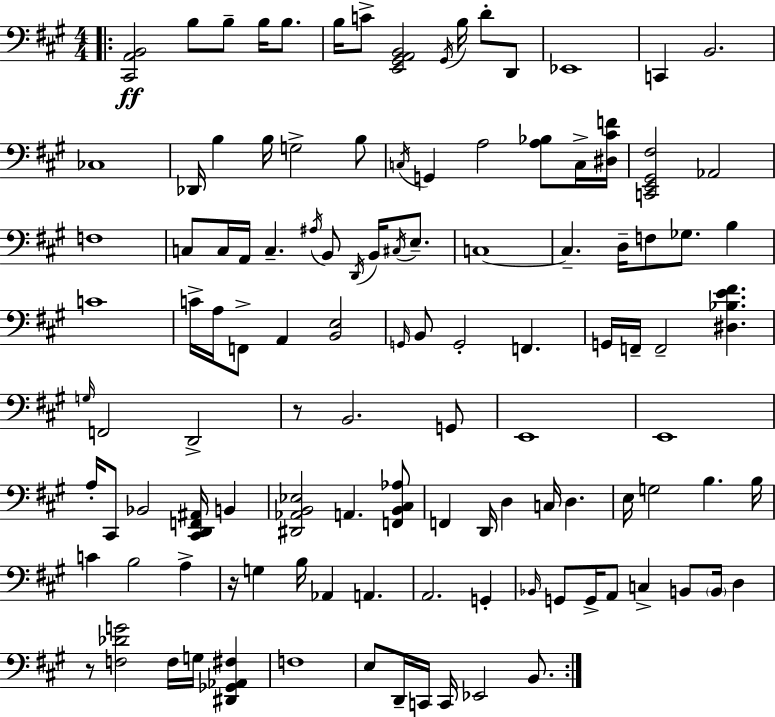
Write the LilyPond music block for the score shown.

{
  \clef bass
  \numericTimeSignature
  \time 4/4
  \key a \major
  \repeat volta 2 { \bar ".|:" <cis, a, b,>2\ff b8 b8-- b16 b8. | b16 c'8-> <e, gis, a, b,>2 \acciaccatura { gis,16 } b16 d'8-. d,8 | ees,1 | c,4 b,2. | \break ces1 | des,16 b4 b16 g2-> b8 | \acciaccatura { c16 } g,4 a2 <a bes>8 c16-> <dis cis' f'>16 | <c, e, gis, fis>2 aes,2 | \break f1 | c8 c16 a,16 c4.-- \acciaccatura { ais16 } b,8 \acciaccatura { d,16 } b,16 \acciaccatura { cis16 } e8.-- | c1~ | c4.-- d16-- f8 ges8. b4 | \break c'1 | c'16-> a16 f,8-> a,4 <b, e>2 | \grace { g,16 } b,8 g,2-. f,4. | g,16 f,16-- f,2-- <dis bes e' fis'>4. | \break \grace { g16 } f,2 d,2-> | r8 b,2. g,8 | e,1 | e,1 | \break a16-. cis,8 bes,2 <cis, d, f, ais,>16 b,4 | <dis, aes, b, ees>2 a,4. <f, b, cis aes>8 | f,4 d,16 d4 c16 d4. | e16 g2 b4. b16 | \break c'4 b2 a4-> | r16 g4 b16 aes,4 a,4. | a,2. g,4-. | \grace { bes,16 } g,8 g,16-> a,8 c4-> b,8 \parenthesize b,16 d4 | \break r8 <f des' g'>2 f16 g16 <dis, ges, aes, fis>4 | f1 | e8 d,16-- c,16 c,16 ees,2 b,8. | }
}